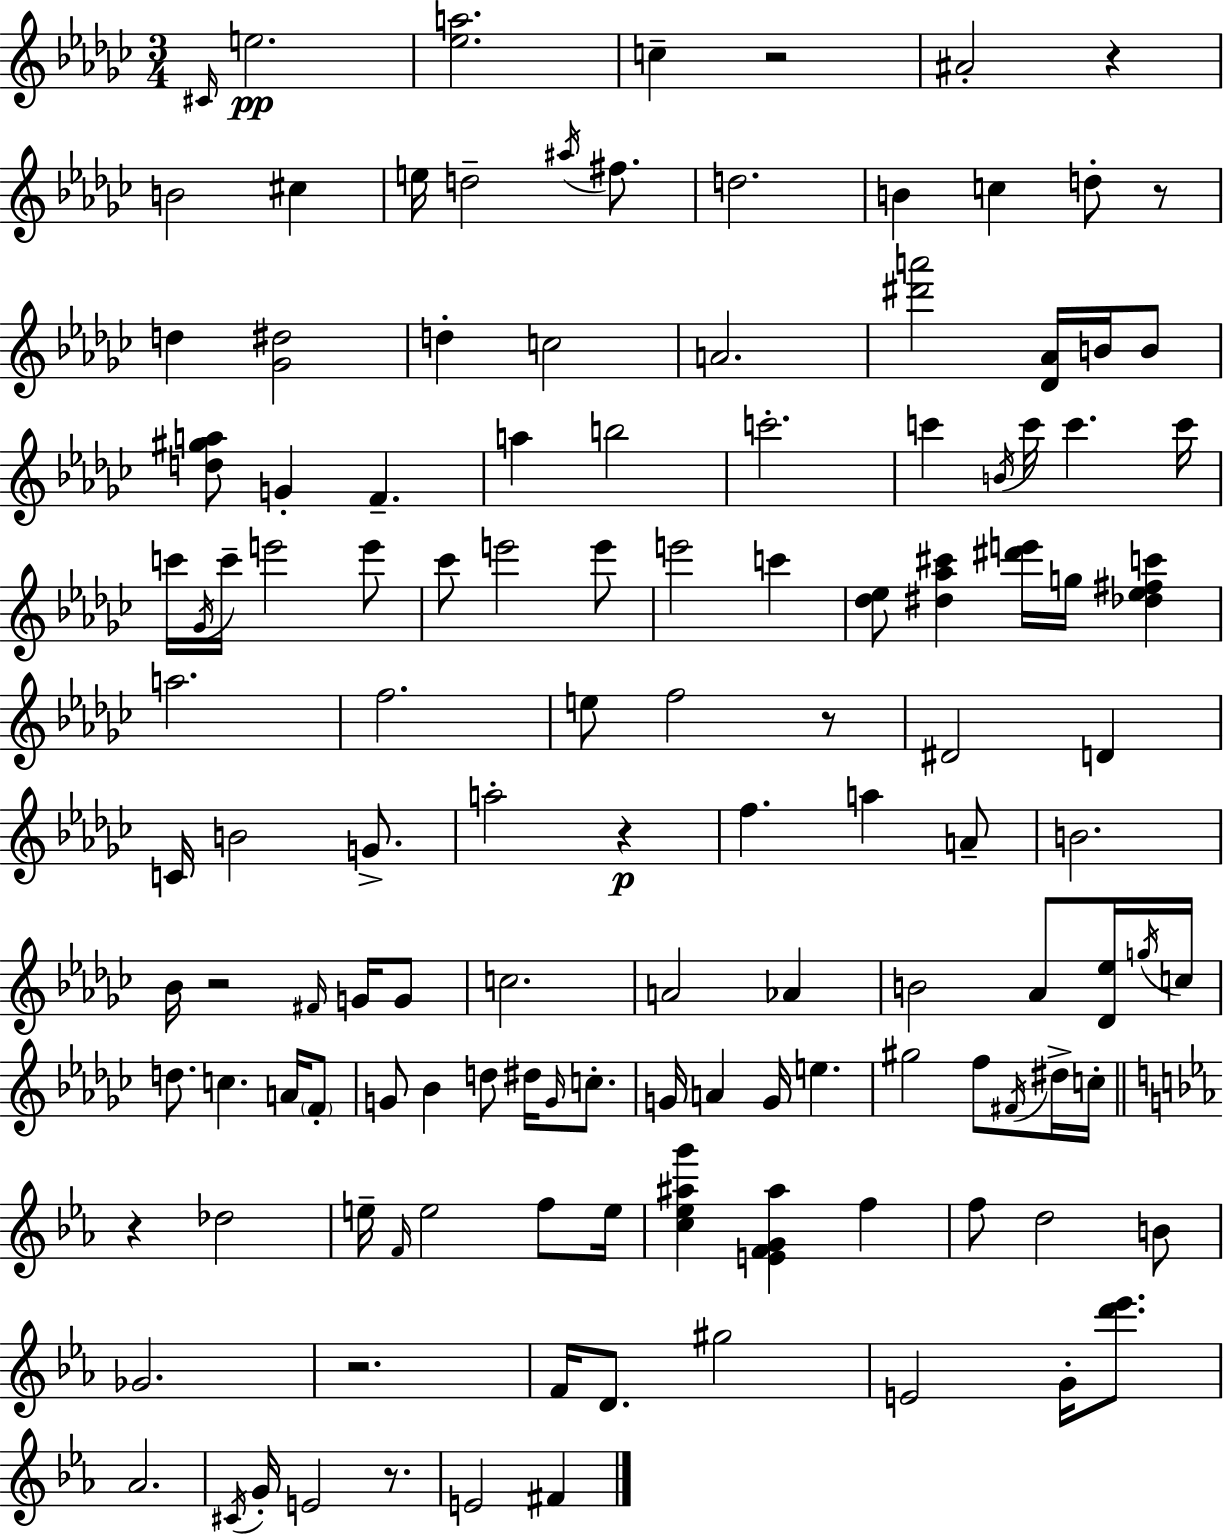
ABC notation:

X:1
T:
M:3/4
L:1/8
K:Ebm
{^C/2} !pp!=e6 | [e=a]6 | !tenuto!=c2 z4 | .^A4 z2 |
=B4 ^c2 | =e/2 !tenuto!=d4 {/^a/2} ^f3/2 | =d6 | =B2 =c2 .=d z |
=d2 [G^d]4 | .=d2 =c4 | =A6 | [^d'=a']4 [_D_A]/2 =B/2 =B |
[=d^g=a] .=G2 !tenuto!F3 | =a2 =b4 | .=c'6 | =c'2 {/=B/2} =c'/2 =c'3 =c'/2 |
=c'/2 {/G/2} !tenuto!=c'/2 =e'4 =e' | c' =e'4 =e' | =e'4 =c'2 | [de] [^da^c']2 [^d'=e']/2 =g/2 [_d_e^f=c']2 |
=a6 | f6 | =e f4 z | ^D4 =D2 |
=C/2 =B4 !accent!=G3/2 | .=a4 !p!z2 | f3 =a2 !tenuto!=A | =B6 |
B/2 z4 {^F/2} =G/2 =G | =c6 | =A4 _A2 | =B4 A [De]/2 {/=g/2} =c/2 |
=d3/2 =c3 =A/2 .F | =G B2 =d ^d/2 {=G/2} .=c3/2 | =G/2 =A2 =G/2 =e3 | ^g4 f {/^F/2} !accent!^d/2 .=c/2 ||
K:Cm
z2 _d4 | !tenuto!=e/2 {F/2} =e4 f =e/2 | [ce^ag']2 [=EFG^a]2 f2 | f d4 =B |
_G6 | z6 | F/2 D3/2 ^g4 | =E4 .G/2 [d'_e']3/2 |
A6 | {/^C/2} .G/2 =E4 z3/2 | =E4 ^F2 |]